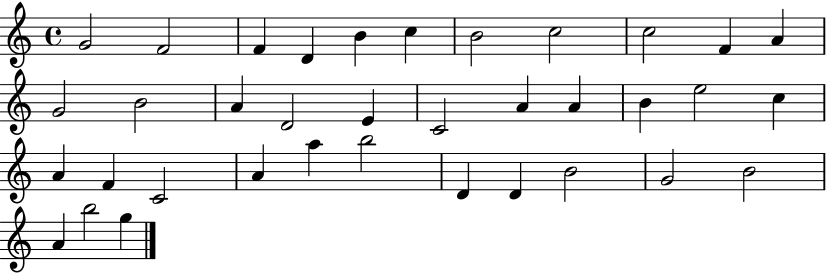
{
  \clef treble
  \time 4/4
  \defaultTimeSignature
  \key c \major
  g'2 f'2 | f'4 d'4 b'4 c''4 | b'2 c''2 | c''2 f'4 a'4 | \break g'2 b'2 | a'4 d'2 e'4 | c'2 a'4 a'4 | b'4 e''2 c''4 | \break a'4 f'4 c'2 | a'4 a''4 b''2 | d'4 d'4 b'2 | g'2 b'2 | \break a'4 b''2 g''4 | \bar "|."
}